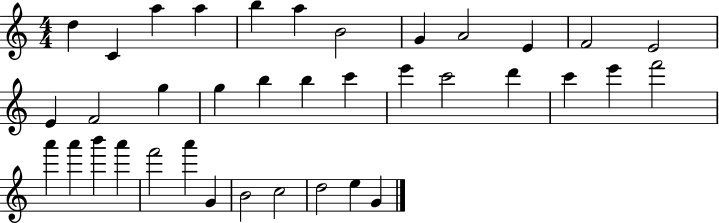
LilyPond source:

{
  \clef treble
  \numericTimeSignature
  \time 4/4
  \key c \major
  d''4 c'4 a''4 a''4 | b''4 a''4 b'2 | g'4 a'2 e'4 | f'2 e'2 | \break e'4 f'2 g''4 | g''4 b''4 b''4 c'''4 | e'''4 c'''2 d'''4 | c'''4 e'''4 f'''2 | \break a'''4 a'''4 b'''4 a'''4 | f'''2 a'''4 g'4 | b'2 c''2 | d''2 e''4 g'4 | \break \bar "|."
}